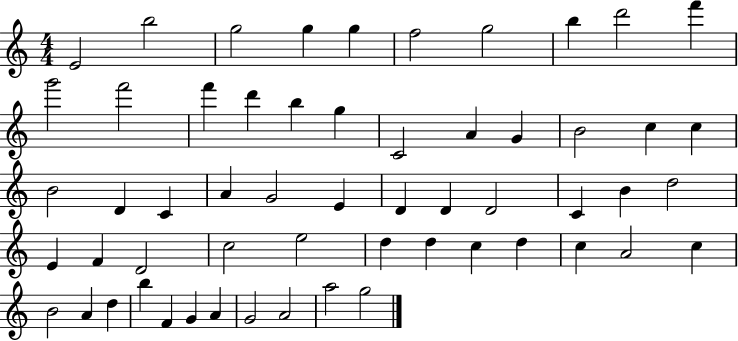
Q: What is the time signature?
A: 4/4